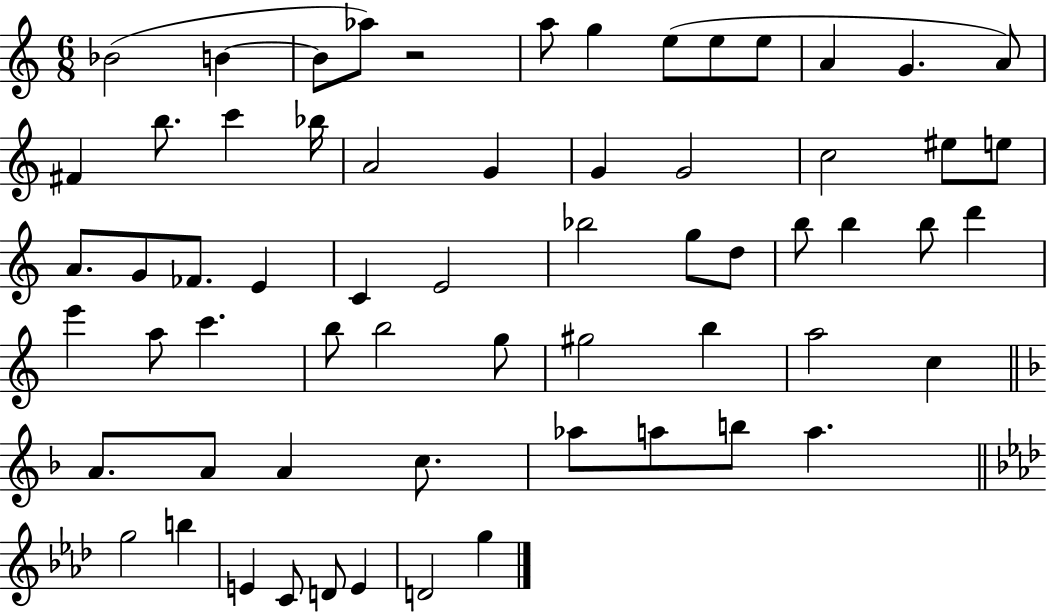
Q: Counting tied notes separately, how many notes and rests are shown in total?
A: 63